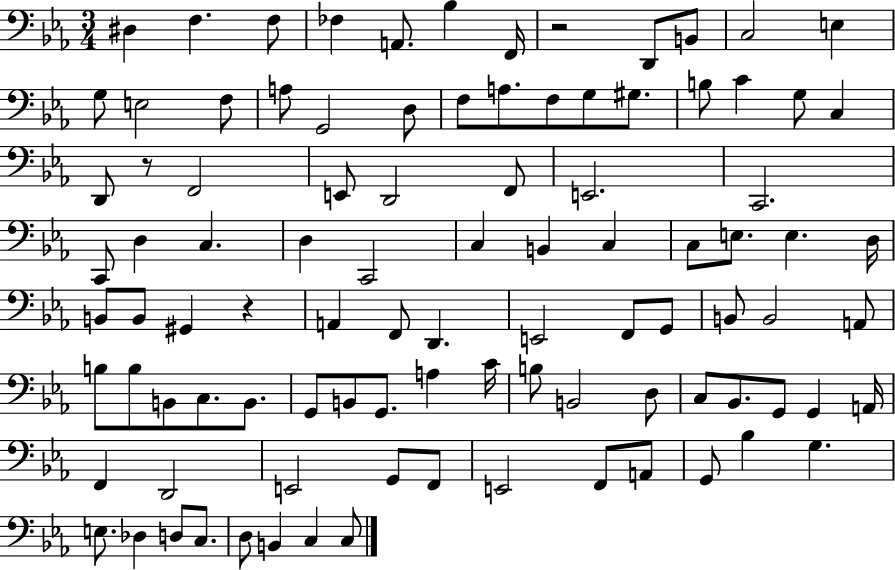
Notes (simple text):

D#3/q F3/q. F3/e Fb3/q A2/e. Bb3/q F2/s R/h D2/e B2/e C3/h E3/q G3/e E3/h F3/e A3/e G2/h D3/e F3/e A3/e. F3/e G3/e G#3/e. B3/e C4/q G3/e C3/q D2/e R/e F2/h E2/e D2/h F2/e E2/h. C2/h. C2/e D3/q C3/q. D3/q C2/h C3/q B2/q C3/q C3/e E3/e. E3/q. D3/s B2/e B2/e G#2/q R/q A2/q F2/e D2/q. E2/h F2/e G2/e B2/e B2/h A2/e B3/e B3/e B2/e C3/e. B2/e. G2/e B2/e G2/e. A3/q C4/s B3/e B2/h D3/e C3/e Bb2/e. G2/e G2/q A2/s F2/q D2/h E2/h G2/e F2/e E2/h F2/e A2/e G2/e Bb3/q G3/q. E3/e. Db3/q D3/e C3/e. D3/e B2/q C3/q C3/e